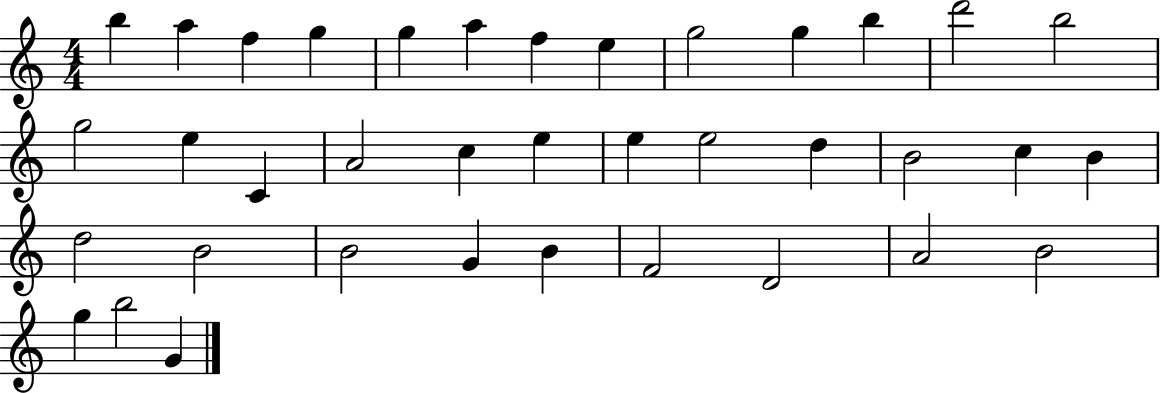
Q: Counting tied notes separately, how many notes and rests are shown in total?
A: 37